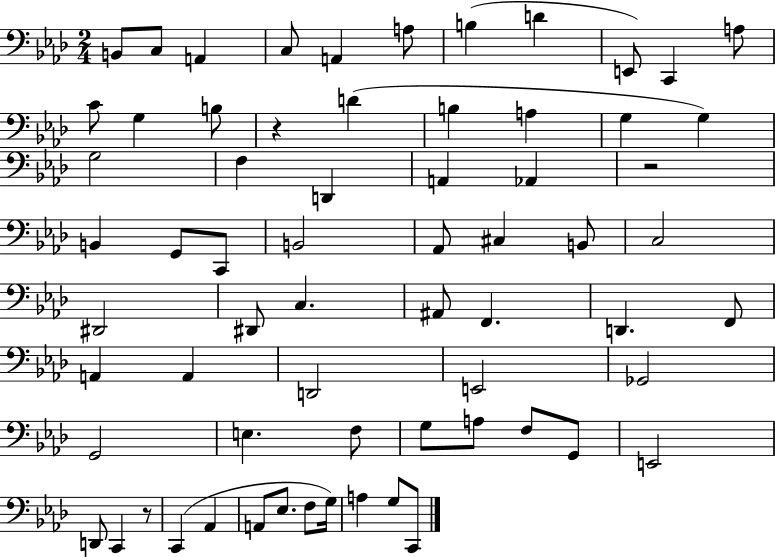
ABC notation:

X:1
T:
M:2/4
L:1/8
K:Ab clef=bass
=B,, C, =A,,2 | C, =A,,2 =A, | (=B,2 =D2 | =E,,) C,,2 =A, |
C G,2 =B, | z2 (=D2 | =B,2 =A,2 | G,2 G,2) |
G,4 | F,2 =D,,2 | =A,,2 _A,,2 | z4 |
=B,,2 G,, C,, | =B,,4 | A,, ^C,2 =B,, | C,4 |
^D,,4 | ^D,, C,3 | ^A,, F,,3 | =D,,3 F,, |
=A,,2 =A,,2 | =D,,4 | =E,,4 | _G,,4 |
G,,4 | =E,3 F, | G, =A, F, G,, | =E,,4 |
=D,, C,,2 z | (C,,2 A,,2 | =A,, E,3/2 F, G,/2) | =A,2 G, C,, |]